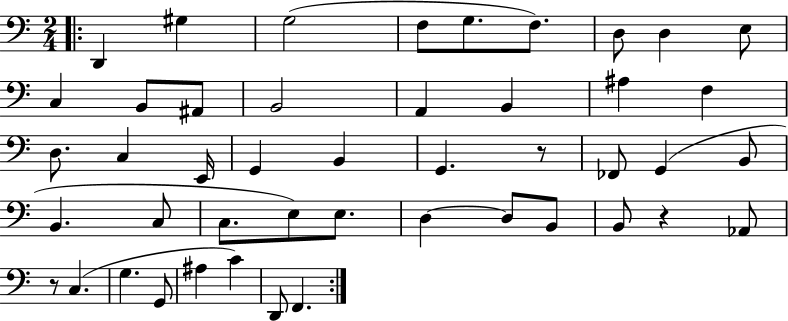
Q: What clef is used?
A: bass